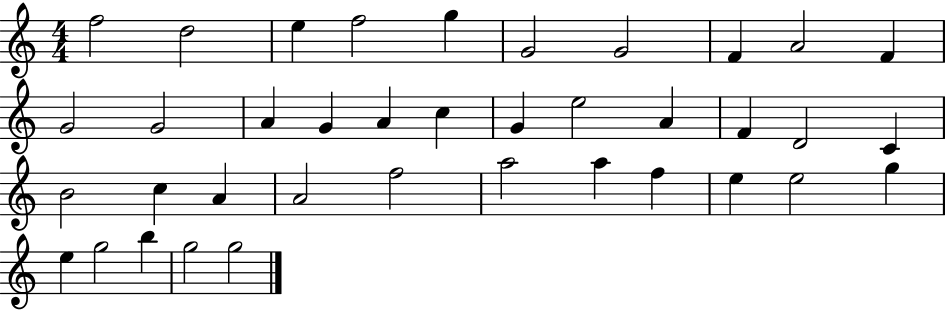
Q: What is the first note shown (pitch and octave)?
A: F5